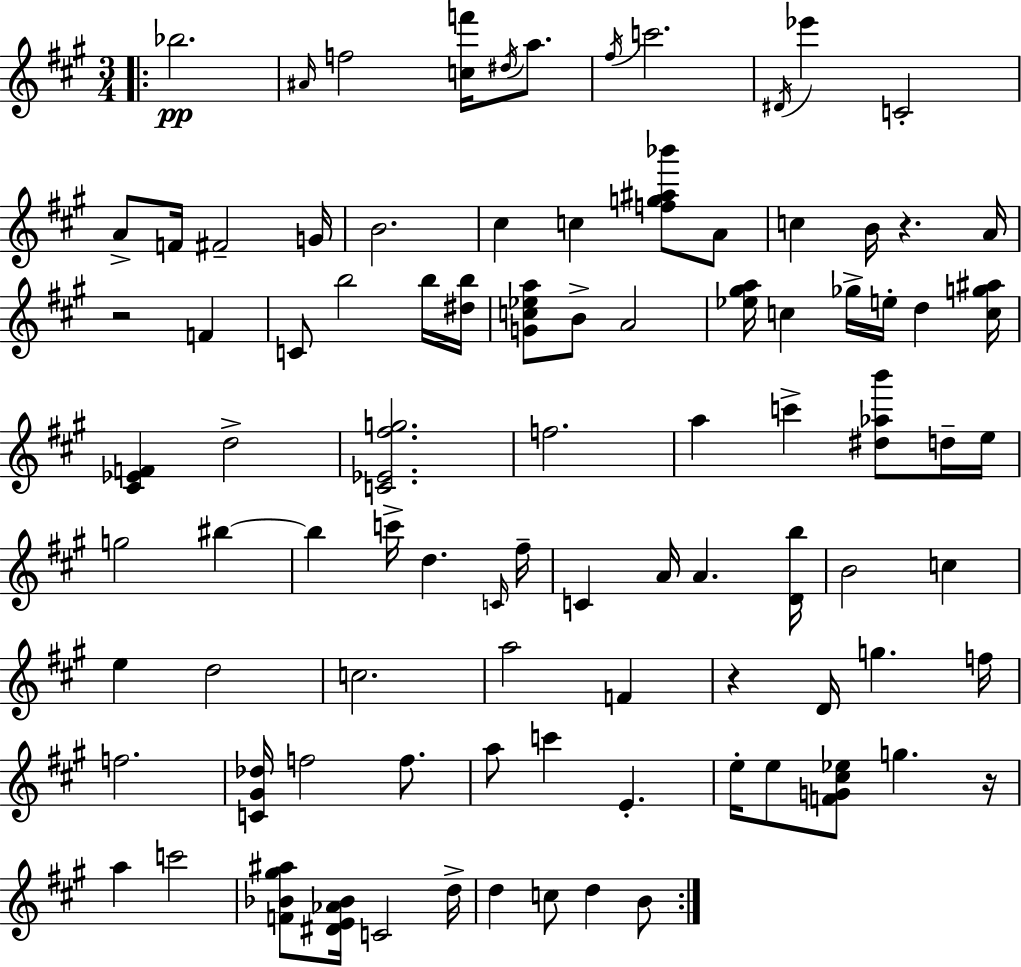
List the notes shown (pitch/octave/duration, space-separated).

Bb5/h. {A#4/s} F5/h [C5,F6]/s {D#5/s} A5/e. {F#5/s} C6/h. {D#4/s} Eb6/q C4/h A4/e F4/s F#4/h G4/s B4/h. C#5/q C5/q [F5,G5,A#5,Bb6]/e A4/e C5/q B4/s R/q. A4/s R/h F4/q C4/e B5/h B5/s [D#5,B5]/s [G4,C5,Eb5,A5]/e B4/e A4/h [Eb5,G#5,A5]/s C5/q Gb5/s E5/s D5/q [C5,G5,A#5]/s [C#4,Eb4,F4]/q D5/h [C4,Eb4,F#5,G5]/h. F5/h. A5/q C6/q [D#5,Ab5,B6]/e D5/s E5/s G5/h B#5/q B#5/q C6/s D5/q. {C4/s} F#5/s C4/q A4/s A4/q. [D4,B5]/s B4/h C5/q E5/q D5/h C5/h. A5/h F4/q R/q D4/s G5/q. F5/s F5/h. [C4,G#4,Db5]/s F5/h F5/e. A5/e C6/q E4/q. E5/s E5/e [F4,G4,C#5,Eb5]/e G5/q. R/s A5/q C6/h [F4,Bb4,G#5,A#5]/e [D#4,E4,Ab4,Bb4]/s C4/h D5/s D5/q C5/e D5/q B4/e